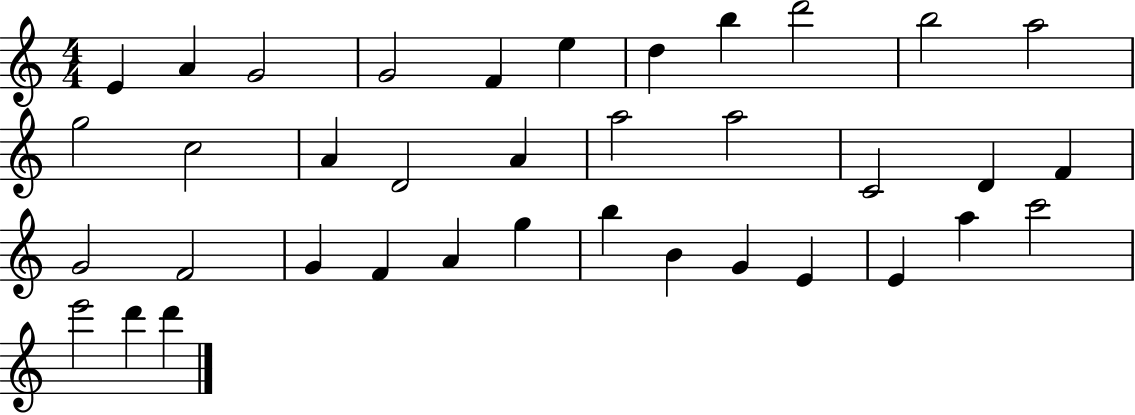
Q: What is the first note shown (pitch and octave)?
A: E4